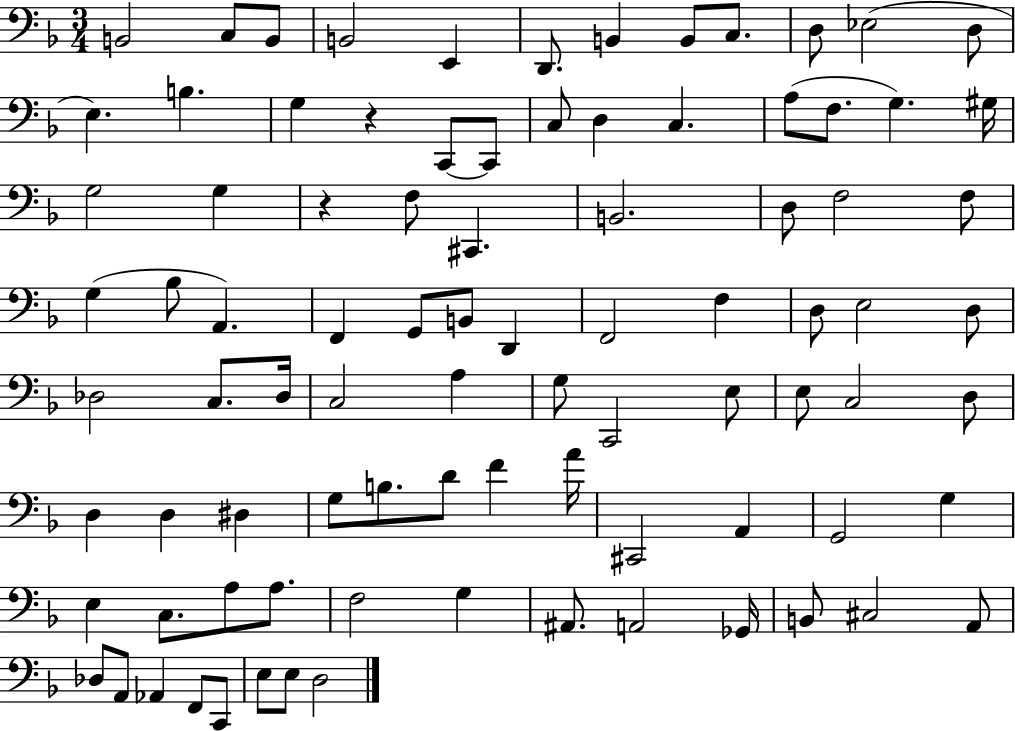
X:1
T:
M:3/4
L:1/8
K:F clef=bass
=B,,4 C, =B,, | =B,,4 E,,2 | D,,3/2 =B,,2 =B,, C,3/2 | D, (_E,4 D, |
E,3) =B,3 | G,2 z2 C,,- C,, | C, D,2 C,3 | (A, F,3/2 G,3) ^G,/2 |
G,4 G,2 | z2 F, ^C,,3 | =B,,6 | D, F,4 F, |
(G,2 B, A,,3) | F,,2 G,, =B,, D,,2 | F,,4 F,2 | D, E,4 D, |
_D,4 C,3/2 _D,/2 | C,4 A,2 | G, C,,4 E, | E, C,4 D, |
D,2 D,2 ^D,2 | G, =B,3/2 D F2 A/2 | ^C,,4 A,,2 | G,,4 G,2 |
E,2 C,3/2 A, A,3/2 | F,4 G,2 | ^A,,3/2 =A,,4 _G,,/2 | =B,, ^C,4 A,, |
_D, A,, _A,,2 F,, C,, | E, E, D,4 |]